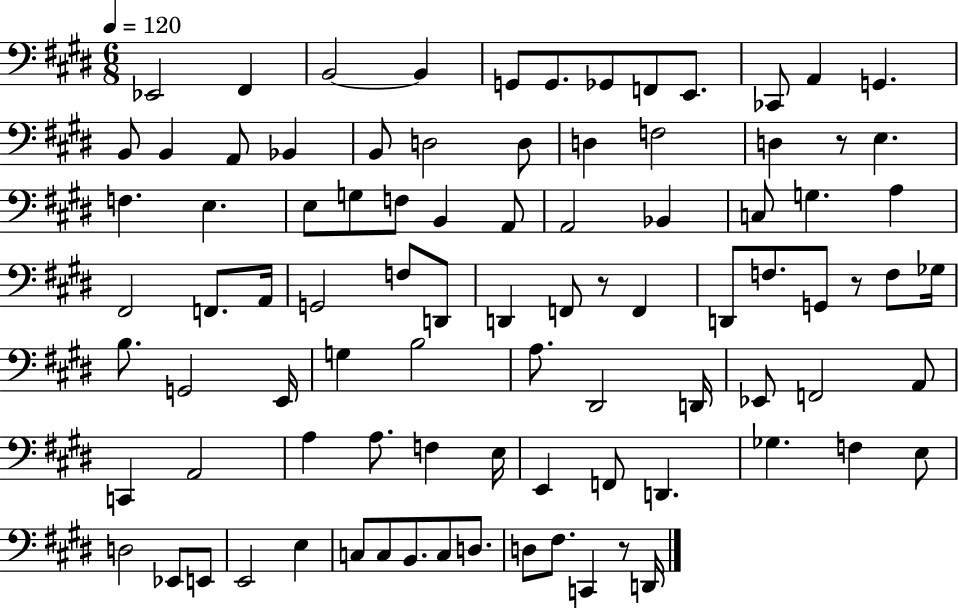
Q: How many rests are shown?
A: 4